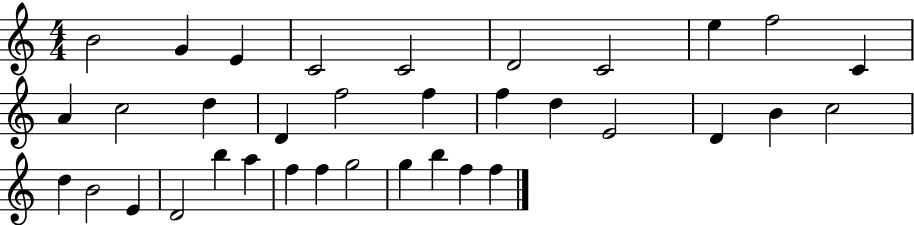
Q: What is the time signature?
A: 4/4